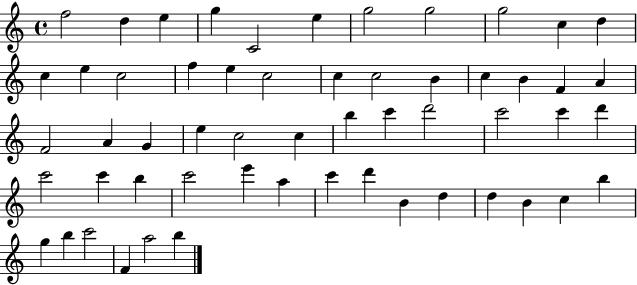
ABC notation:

X:1
T:
M:C
L:1/8
K:C
f4 d2 e2 | g2 C4 e2 | g4 g4 | g4 c2 d2 |
c2 e2 c4 | f2 e2 c4 | c2 c4 B2 | c2 B2 F2 A2 |
F4 A2 G2 | e2 c4 c2 | b2 c'2 d'4 | c'4 c'2 d'2 |
c'4 c'2 b2 | c'4 e'2 a2 | c'2 d'2 B2 d2 | d2 B2 c2 b2 |
g2 b2 c'4 | F2 a4 b2 |]